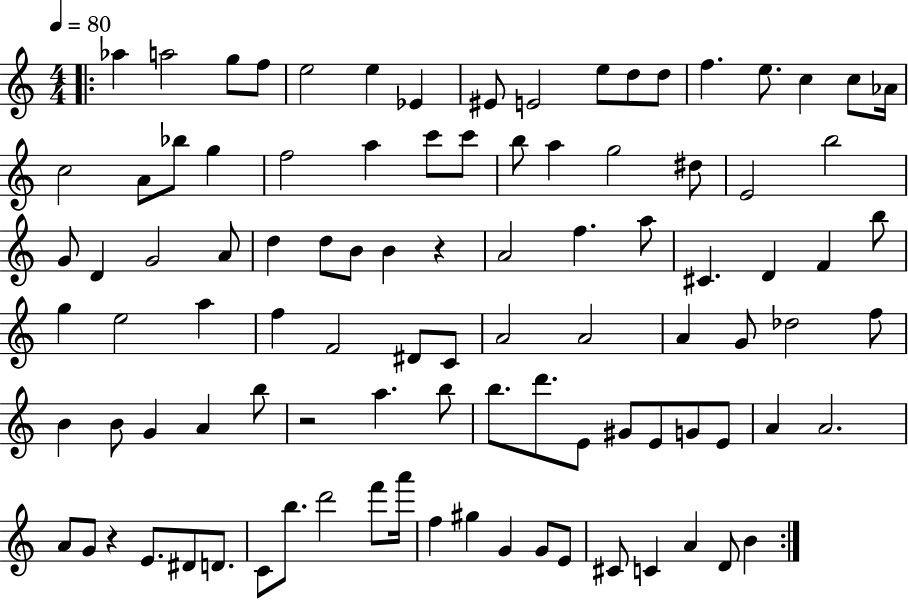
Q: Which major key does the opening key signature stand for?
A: C major